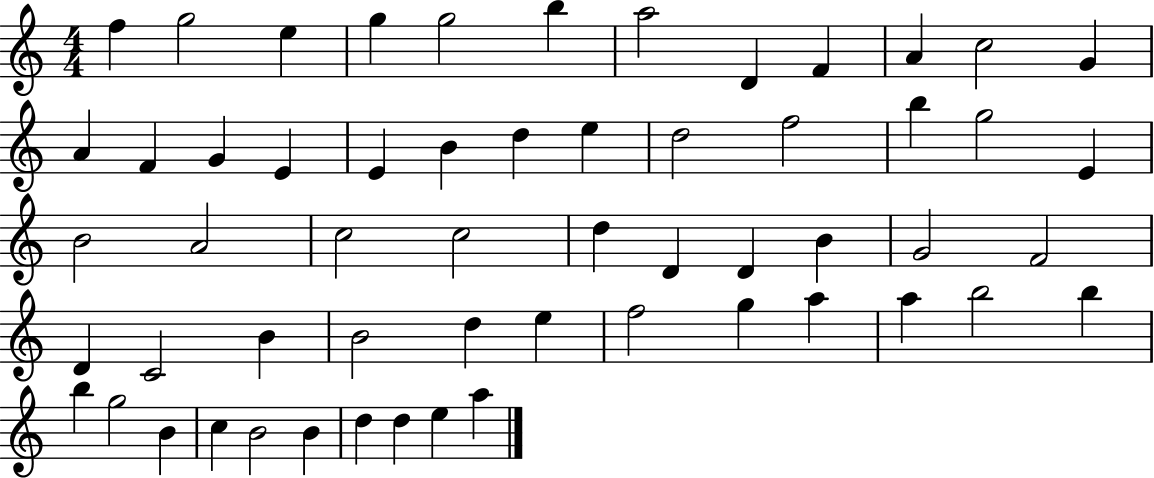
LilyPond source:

{
  \clef treble
  \numericTimeSignature
  \time 4/4
  \key c \major
  f''4 g''2 e''4 | g''4 g''2 b''4 | a''2 d'4 f'4 | a'4 c''2 g'4 | \break a'4 f'4 g'4 e'4 | e'4 b'4 d''4 e''4 | d''2 f''2 | b''4 g''2 e'4 | \break b'2 a'2 | c''2 c''2 | d''4 d'4 d'4 b'4 | g'2 f'2 | \break d'4 c'2 b'4 | b'2 d''4 e''4 | f''2 g''4 a''4 | a''4 b''2 b''4 | \break b''4 g''2 b'4 | c''4 b'2 b'4 | d''4 d''4 e''4 a''4 | \bar "|."
}